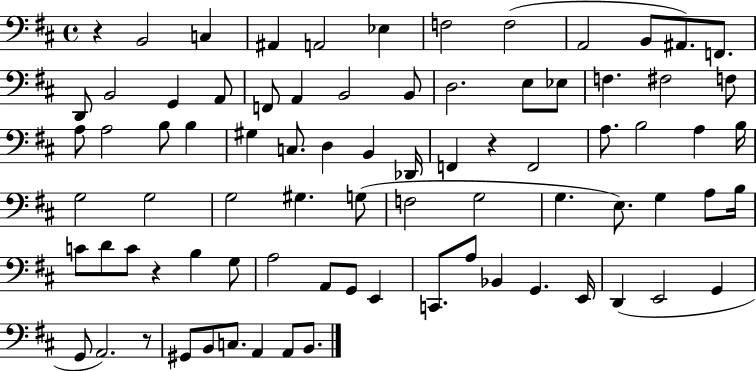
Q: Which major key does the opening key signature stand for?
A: D major